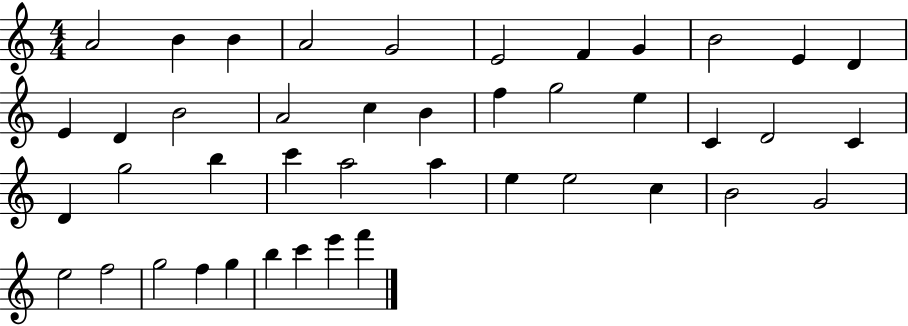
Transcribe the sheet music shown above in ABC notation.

X:1
T:
M:4/4
L:1/8
K:C
A4 B2 B2 | A4 G4 | E4 F2 G2 | B4 E2 D2 |
E2 D2 B4 | A4 c2 B2 | f2 g4 e2 | C2 D4 C2 |
D2 g4 b2 | c'2 a4 a2 | e2 e4 c2 | B4 G4 |
e4 f4 | g4 f2 g2 | b2 c'2 e'2 f'2 |]